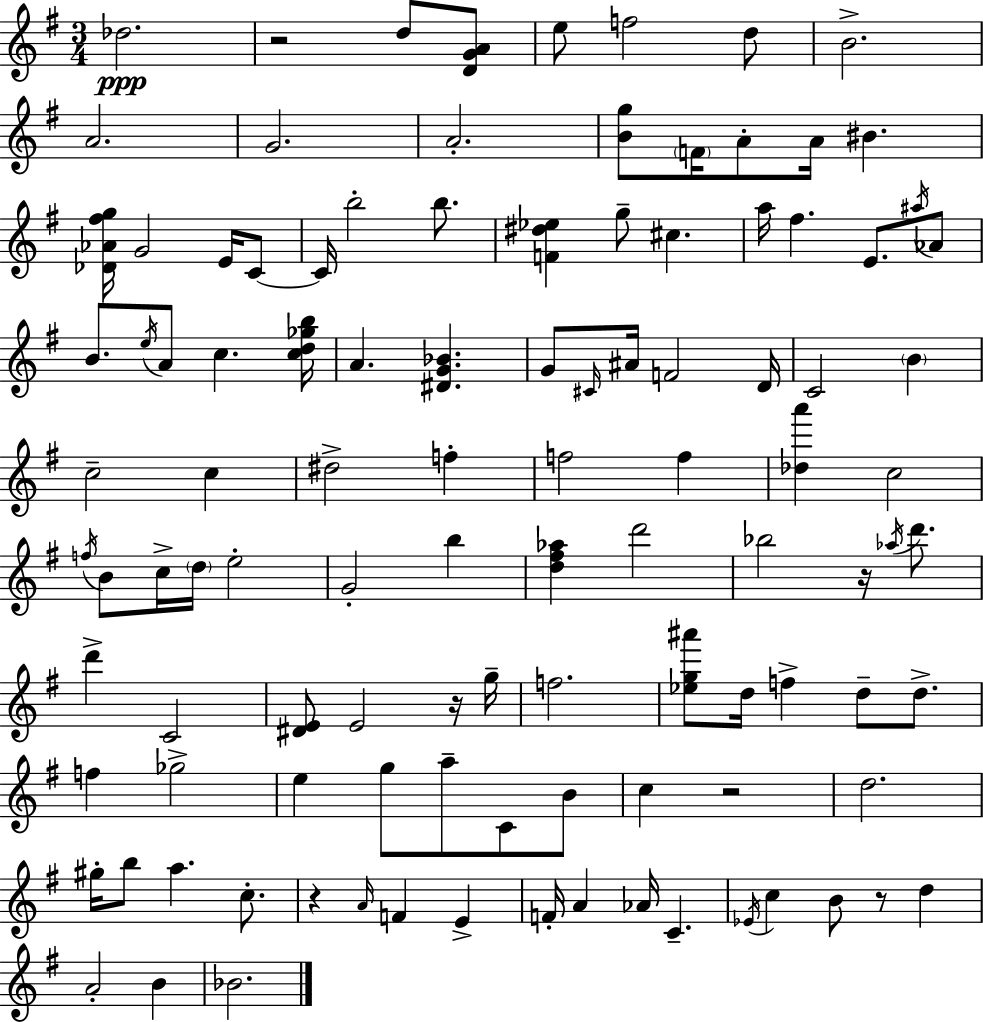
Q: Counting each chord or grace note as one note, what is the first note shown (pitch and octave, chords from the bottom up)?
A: Db5